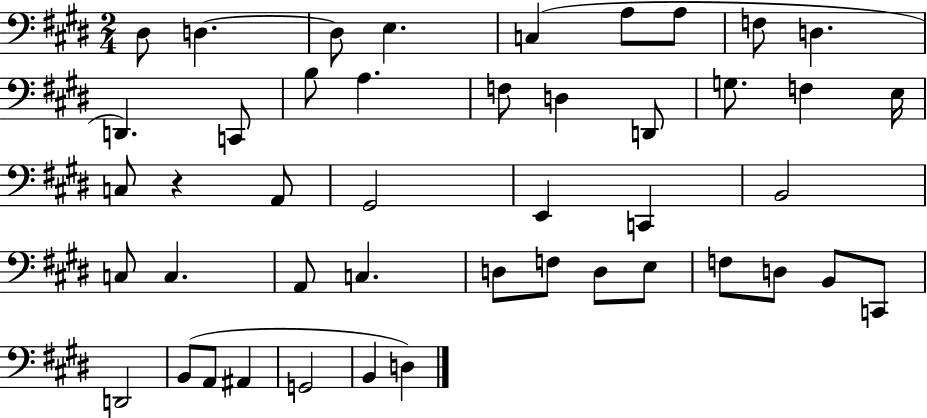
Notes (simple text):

D#3/e D3/q. D3/e E3/q. C3/q A3/e A3/e F3/e D3/q. D2/q. C2/e B3/e A3/q. F3/e D3/q D2/e G3/e. F3/q E3/s C3/e R/q A2/e G#2/h E2/q C2/q B2/h C3/e C3/q. A2/e C3/q. D3/e F3/e D3/e E3/e F3/e D3/e B2/e C2/e D2/h B2/e A2/e A#2/q G2/h B2/q D3/q